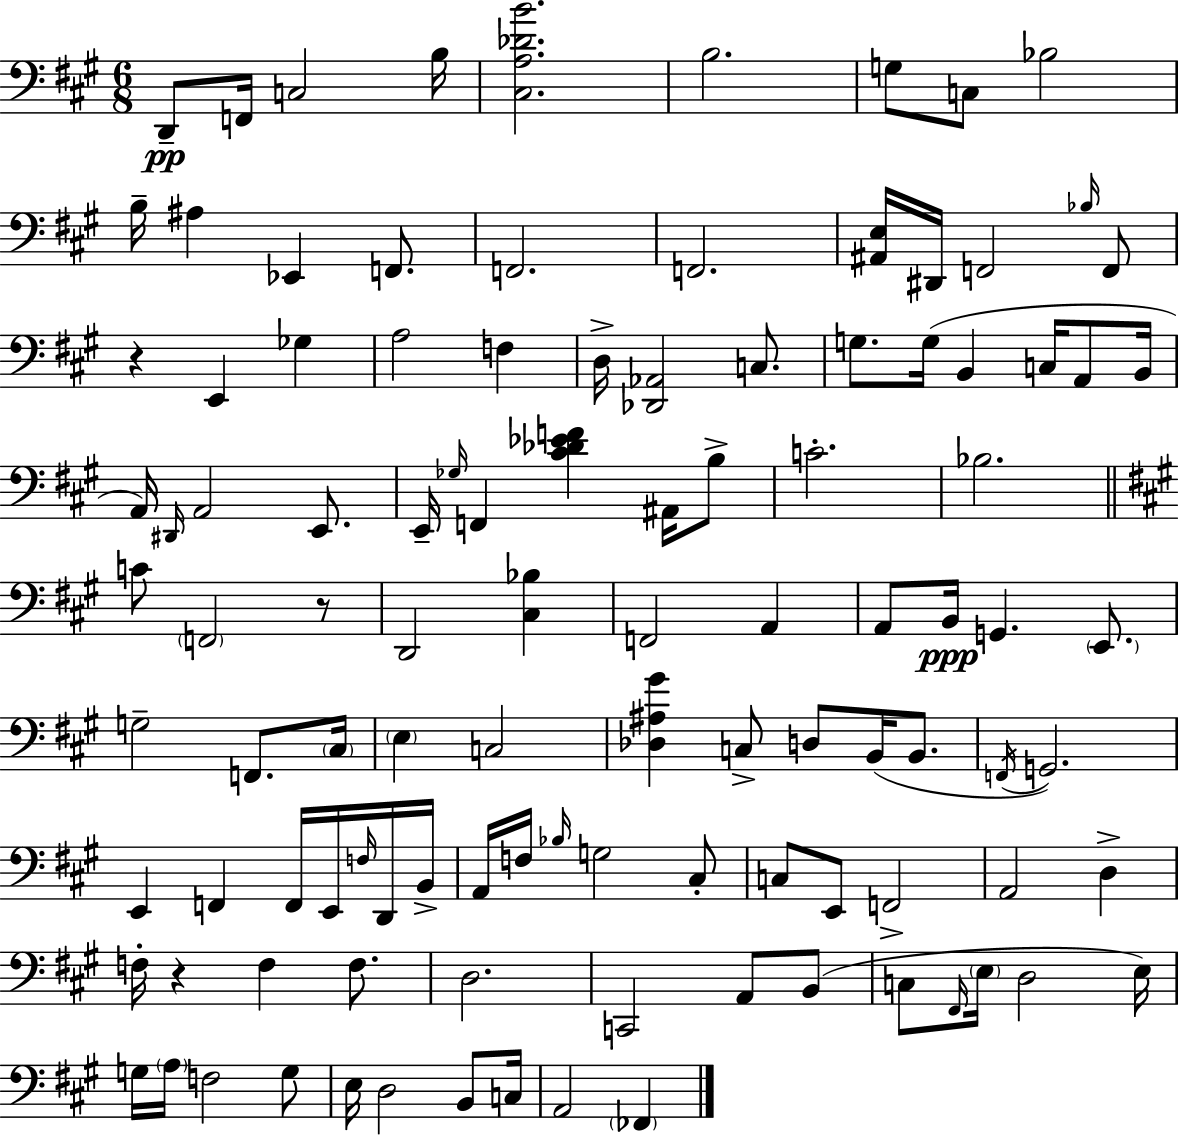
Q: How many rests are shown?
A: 3